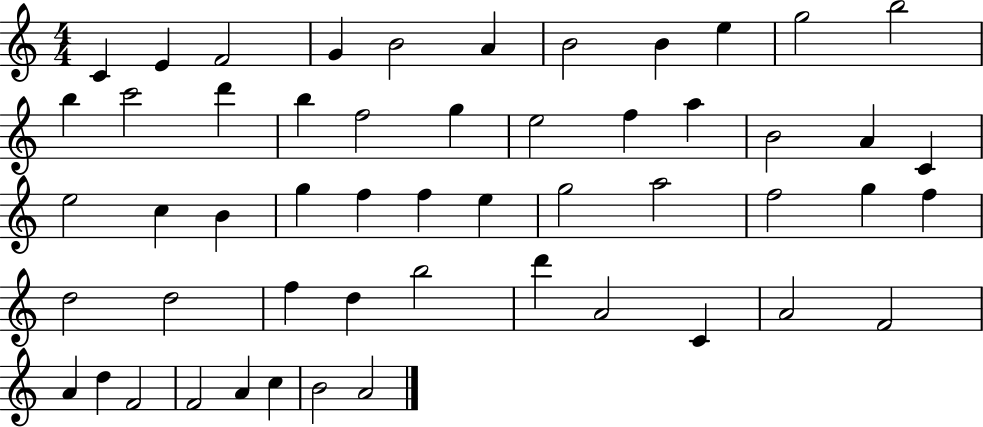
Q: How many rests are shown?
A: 0